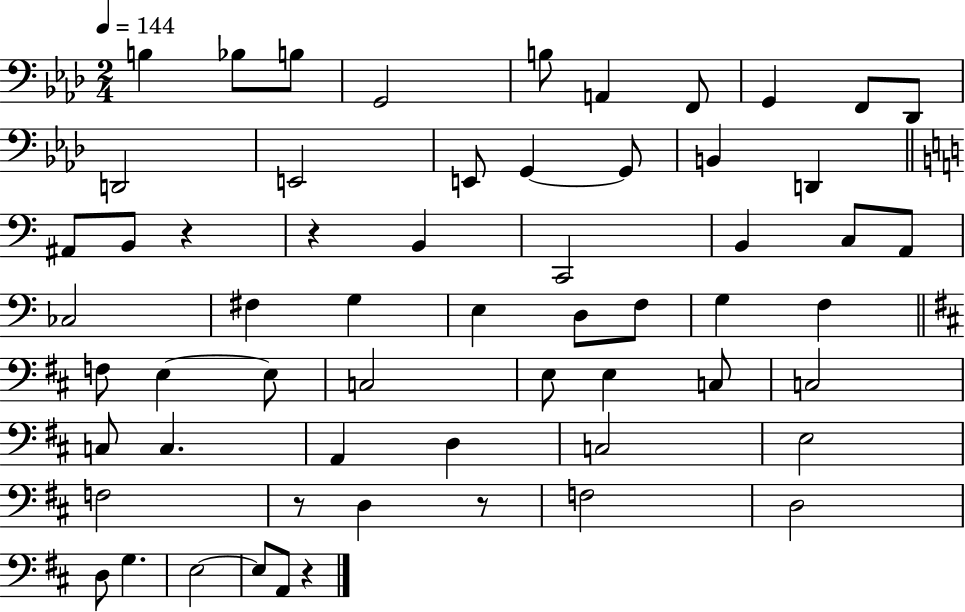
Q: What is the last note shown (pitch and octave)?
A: A2